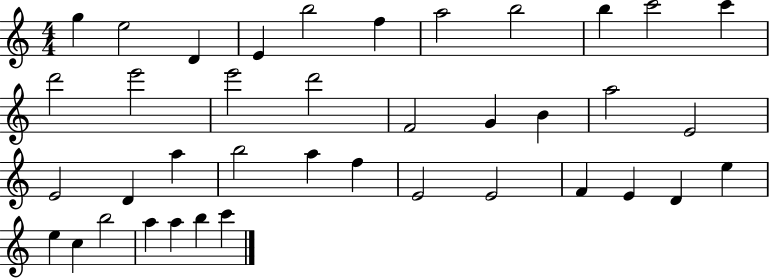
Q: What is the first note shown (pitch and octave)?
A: G5